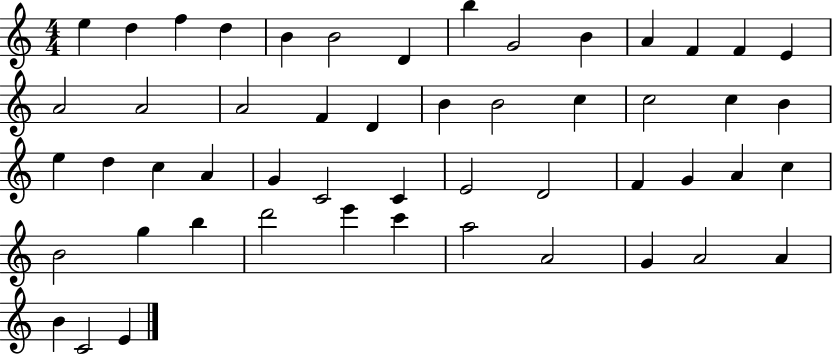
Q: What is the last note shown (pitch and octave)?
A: E4